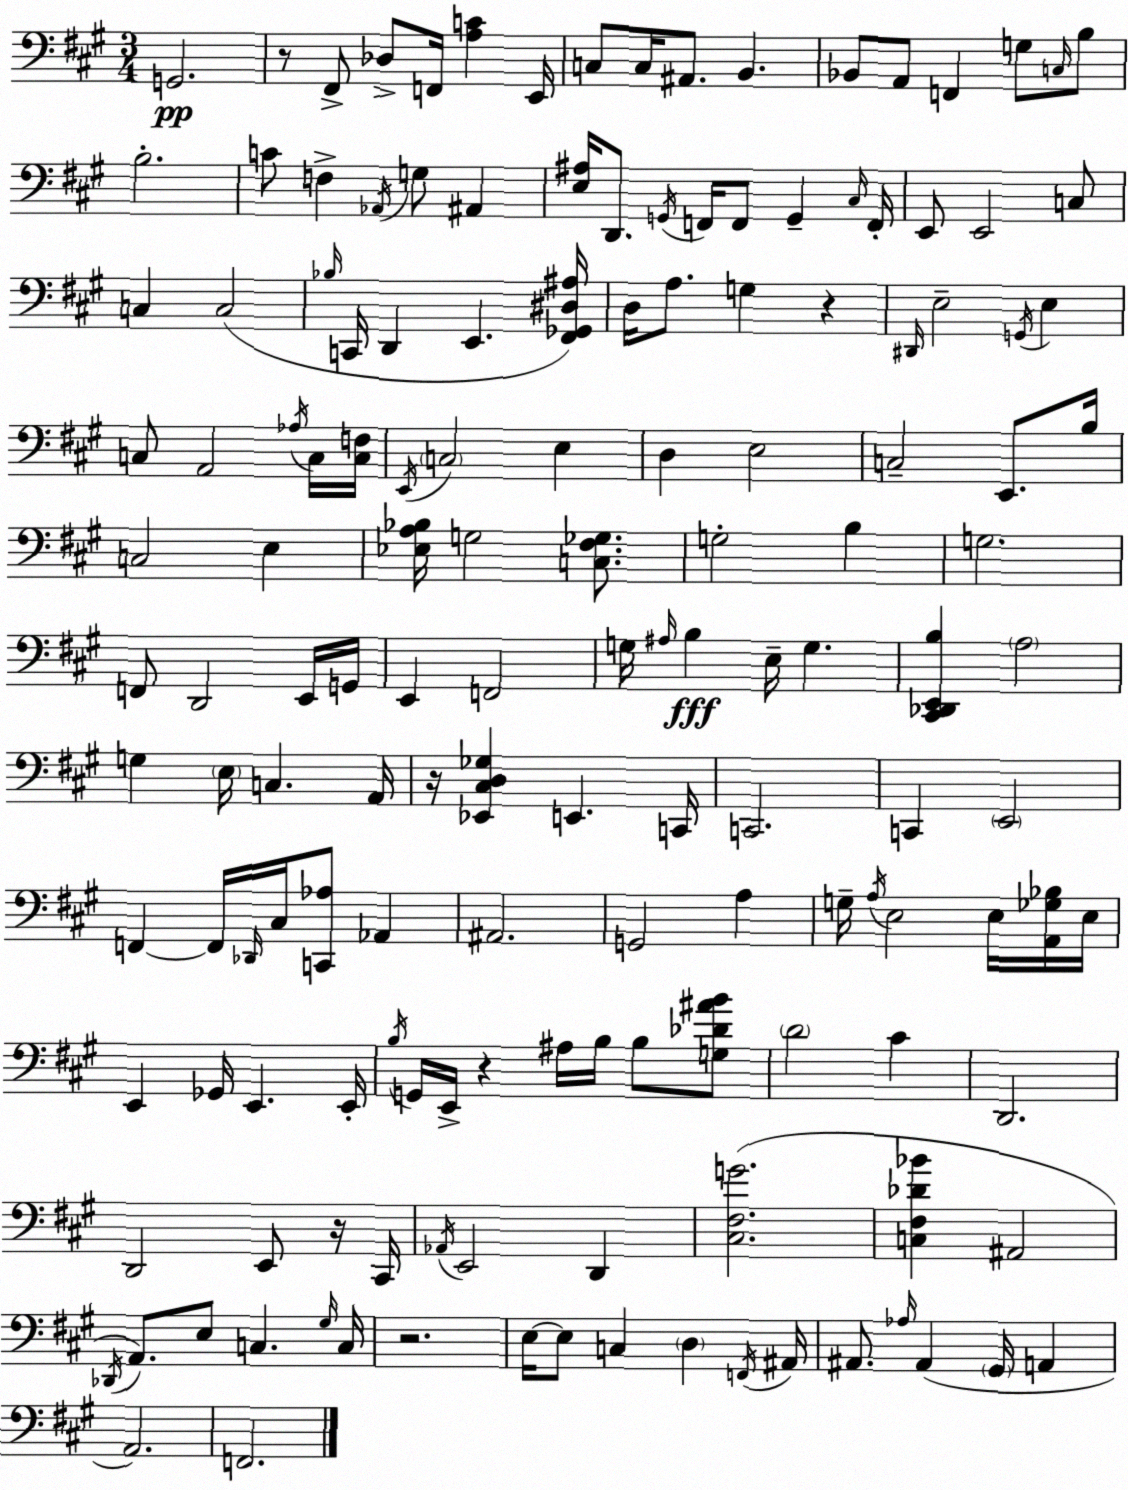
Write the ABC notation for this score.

X:1
T:
M:3/4
L:1/8
K:A clef=bass
!pp!=G,,6 | z !accent!F,, !accent!_D, =F,,/2 [A,=C]2 E,,/2 | =C, =C,/2 ^A,,3/2 B,,3 | _B,, A,, =F,,2 =G, {=C,/2} =B, |
.B,6 | =C !accent!=F,2 {/_A,,/2} =G, ^A,,2 | [E,^A,]/2 D,,3/2 {/=G,,/2} =F,,/2 =F,, !tenuto!=G,,2 {C,/2} .=F,,/2 | E,, E,,4 =C, |
=C,2 (=C,4 | {_B,/2} =C,,/2 D,,2 E,,3 [F,,_G,,^D,^A,]/2) | D,/2 A,3/2 =G,2 z2 | {^D,,/2} !tenuto!E,4 {/=G,,/2} E,2 |
=C, A,,4 {/_A,/2} =C,/2 [=C,=F,]/2 | {/E,,/2} =C,4 E,2 | D,2 E,4 | !tenuto!=C,4 E,,3/2 B,/2 |
=C,4 E,2 | [_E,A,_B,]/2 =G,4 [=C,F,_G,]3/2 | .=G,4 B,2 | =G,6 |
=F,, D,,4 E,,/2 =G,,/2 | E,,2 =F,,4 | =G,/2 {^A,/2} !fff!B,2 !tenuto!E,/2 =G,3 | [C,,_D,,E,,B,]2 A,4 |
=G,2 E,/2 =C,3 A,,/2 | z/2 [_E,,C,D,_G,]2 =E,,3 =C,,/2 | =C,,6 | =C,,2 E,,4 |
=F,,2- =F,,/2 {_D,,/2} C,/2 [=C,,_A,] _A,,2 | ^A,,6 | =G,,4 A,2 | !tenuto!=G,/2 {/A,/2} E,4 E,/2 [A,,_G,_B,]/2 E,/2 |
E,,2 _G,,/2 E,,3 .E,,/2 | {/B,/2} =G,,/2 !accent!E,,/2 z2 ^A,/2 B,/2 B, [=G,_D^AB] | D4 C2 | D,,6 |
D,,4 E,, z/2 C,,/2 | {/_A,,/2} E,,4 D,,2 | ([C,F,=G]6 | [=C,F,_D_B]2 ^A,,4 |
{/_D,,/2} A,,3/2) E, =C,3 {G,/2} =C,/2 | z6 | E,/2- E, =C,2 D,2 {/=F,,/2} ^A,,/2 | ^A,,3/2 {_A,/2} (^A,,2 G,,/2 =A,,2 |
A,,6) | =F,,6 |]